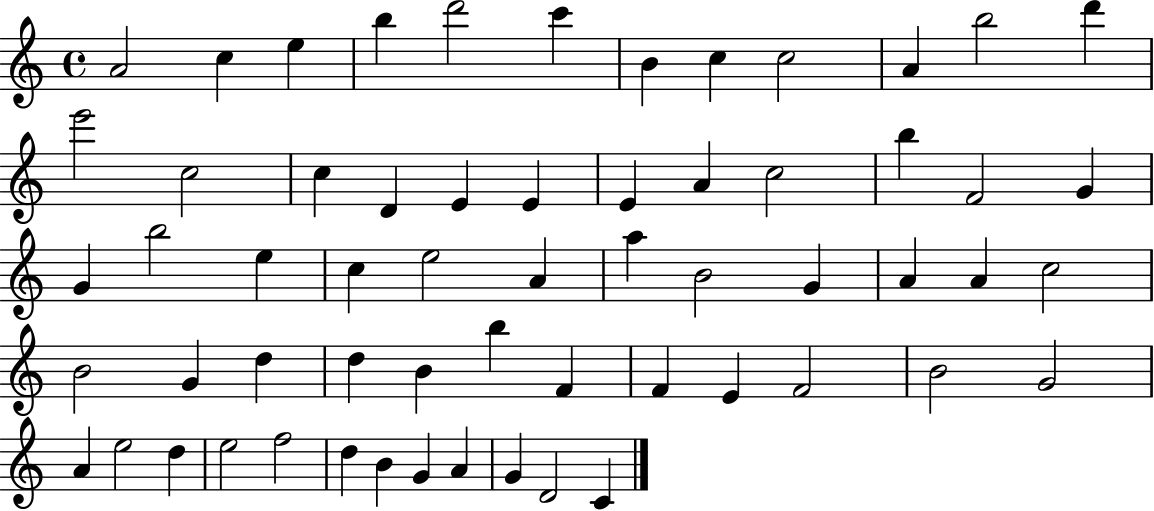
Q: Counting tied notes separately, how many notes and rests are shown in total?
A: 60